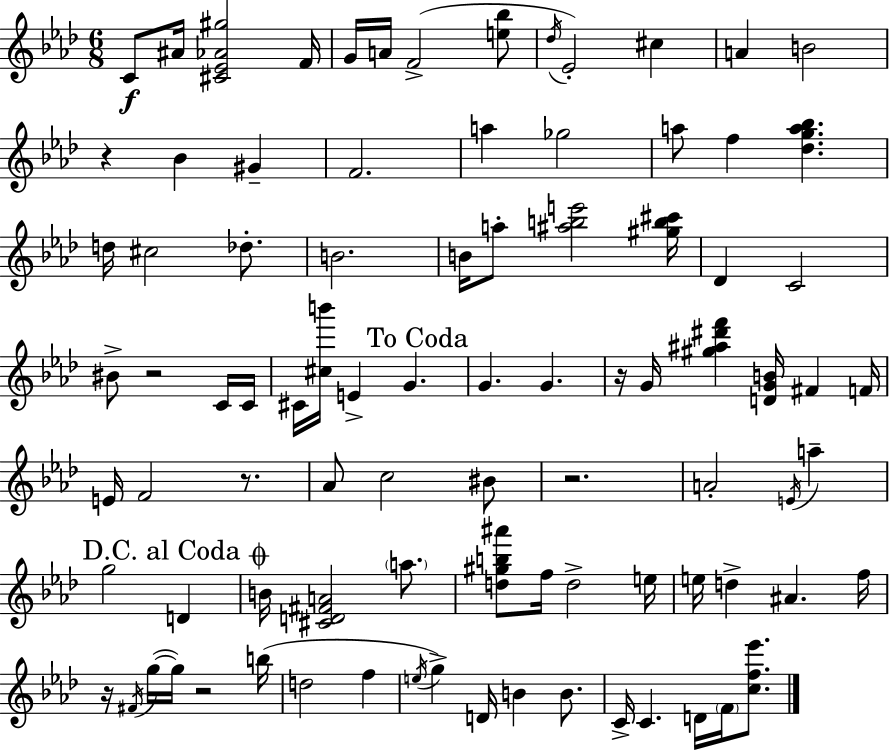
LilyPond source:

{
  \clef treble
  \numericTimeSignature
  \time 6/8
  \key aes \major
  c'8\f ais'16 <cis' ees' aes' gis''>2 f'16 | g'16 a'16 f'2->( <e'' bes''>8 | \acciaccatura { des''16 }) ees'2-. cis''4 | a'4 b'2 | \break r4 bes'4 gis'4-- | f'2. | a''4 ges''2 | a''8 f''4 <des'' g'' a'' bes''>4. | \break d''16 cis''2 des''8.-. | b'2. | b'16 a''8-. <ais'' b'' e'''>2 <gis'' b'' cis'''>16 | des'4 c'2 | \break bis'8-> r2 c'16 c'16 | cis'16 <cis'' b'''>16 e'4-> g'4. | \once \override Score.RehearsalMark.break-visibility = #begin-of-line-invisible \once \override Score.RehearsalMark.self-alignment-X = #RIGHT \mark "To Coda" g'4. g'4. | r16 g'16 <gis'' ais'' dis''' f'''>4 <d' g' b'>16 fis'4 f'16 | \break e'16 f'2 r8. | aes'8 c''2 bis'8 | r2. | a'2-. \acciaccatura { e'16 } a''4-- | \break g''2 d'4 | \once \override Score.RehearsalMark.break-visibility = #begin-of-line-invisible \once \override Score.RehearsalMark.self-alignment-X = #RIGHT \mark "D.C. al Coda" <>^\markup { \musicglyph "scripts.coda" } b'16 <cis' d' fis' a'>2 \parenthesize a''8. | <d'' gis'' b'' ais'''>8 f''16 d''2-> e''16 | e''16 d''4-> ais'4. f''16 | \break r16 \acciaccatura { fis'16 }( g''16~ g''16) r2 b''16( | d''2 f''4 | \acciaccatura { e''16 }) g''4-> d'16 b'4 b'8. | c'16-> c'4. d'16 \parenthesize f'16 <c'' f'' ees'''>8. | \break \bar "|."
}